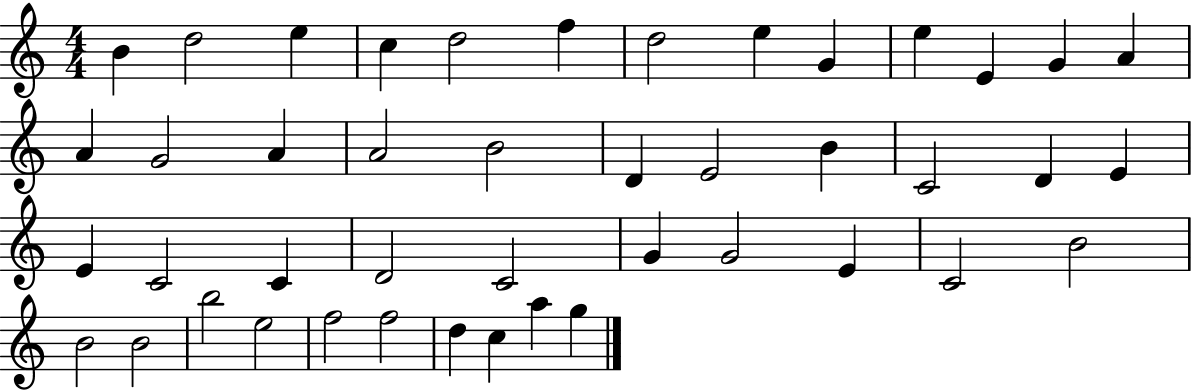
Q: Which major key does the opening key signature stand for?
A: C major